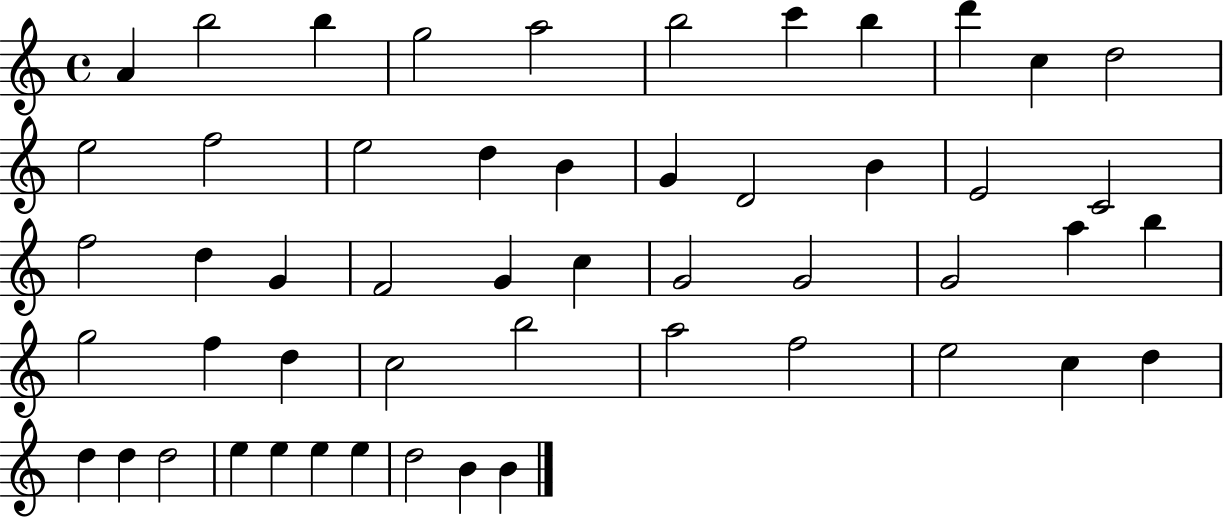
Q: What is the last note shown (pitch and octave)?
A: B4